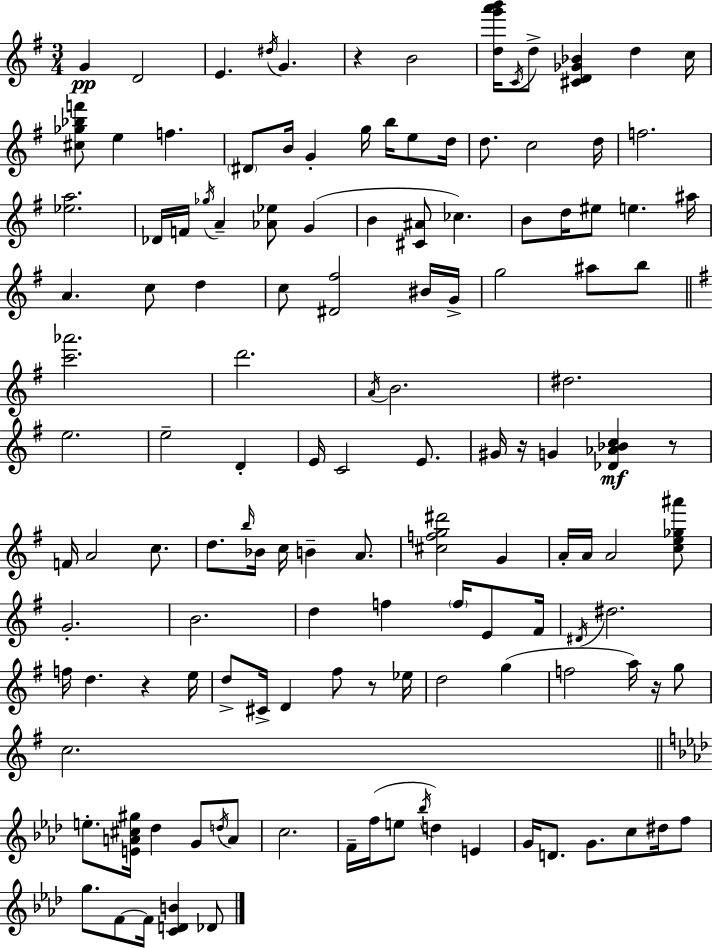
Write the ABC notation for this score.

X:1
T:
M:3/4
L:1/8
K:Em
!pp!G2 D4 | E3 {/^d/2} G3 | z2 B4 | [dg'a'b']/2 {/C/2} !accent!d [^CD_G_B]2 d2 =c/2 |
[^c_g_b=f'] e2 =f3 | ^D B/2 .G2 g/2 b/2 e =d/2 | d3/2 c4 d/2 | =f6 |
[_ea]6 | _D/2 =F/2 {/_g/2} !tenuto!A2 [_A_e] (=G2 | B2 [^C^A] _c3) | B d/2 ^e =e3 ^a/2 |
A3 c d2 | c [^Df]4 ^B/2 !accent!G/2 | g4 ^a b ||
K:G
[c'_a']6 | d'6 | {/A/2} B6 | ^d6 |
e6 | !tenuto!e4 .D2 | E/2 C4 E3/2 | ^G/2 z/2 =G2 !mf![_D_A_Bc]2 z |
=F/2 A4 c3/2 | d3/2 {b/2} _B/2 c/2 !tenuto!=B2 A3/2 | [^c=fg^d']4 G2 | .A/2 A/2 A4 [ce_g^a'] |
.G6 | B6 | d2 =f2 =f/2 E ^F/2 | {/^D/2} ^d6 |
=f/2 d3 z2 e/2 | !accent!d !accent!^C/2 D2 f z _e/2 | d4 (g2 | =f4 a/2) z/2 g |
c6 ||
K:Fm
.=e3/2 [=E=A^c^g]/2 d2 =G {/=d/2} =A | c6 | !tenuto!F/2 (f/2 =e {/b/2} =d2) =E2 | G/2 =D3/2 G3/2 c ^d/2 f |
g3/2 F- F/2 [C=D=B]2 _D |]